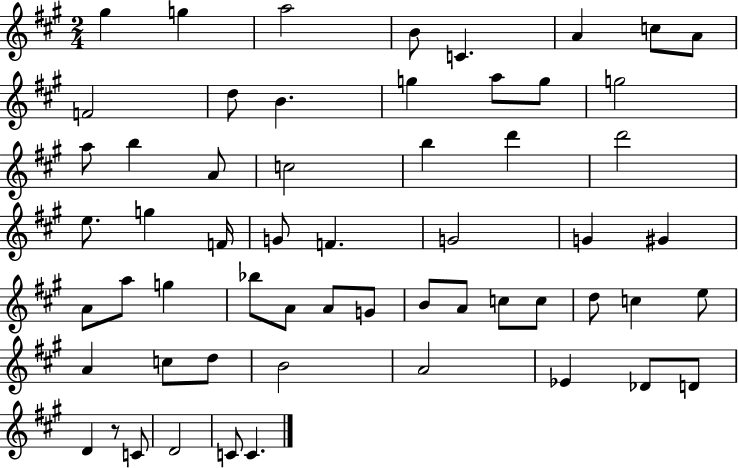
{
  \clef treble
  \numericTimeSignature
  \time 2/4
  \key a \major
  gis''4 g''4 | a''2 | b'8 c'4. | a'4 c''8 a'8 | \break f'2 | d''8 b'4. | g''4 a''8 g''8 | g''2 | \break a''8 b''4 a'8 | c''2 | b''4 d'''4 | d'''2 | \break e''8. g''4 f'16 | g'8 f'4. | g'2 | g'4 gis'4 | \break a'8 a''8 g''4 | bes''8 a'8 a'8 g'8 | b'8 a'8 c''8 c''8 | d''8 c''4 e''8 | \break a'4 c''8 d''8 | b'2 | a'2 | ees'4 des'8 d'8 | \break d'4 r8 c'8 | d'2 | c'8 c'4. | \bar "|."
}